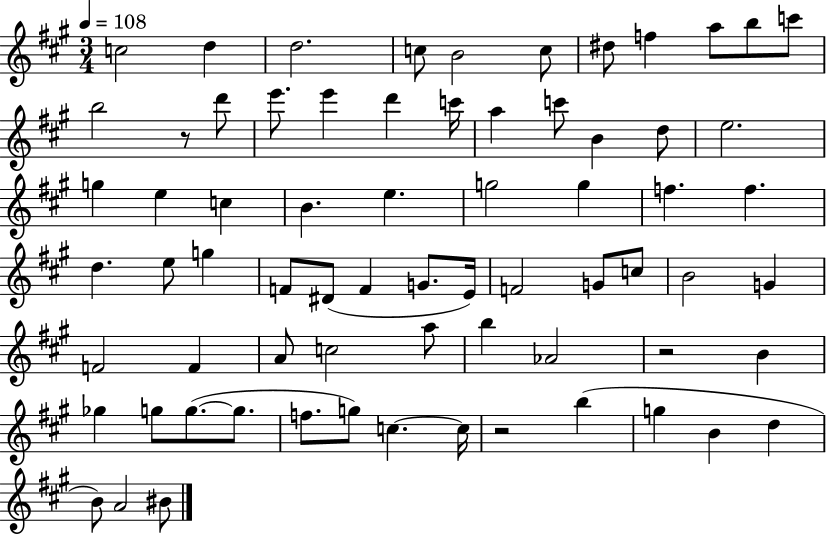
C5/h D5/q D5/h. C5/e B4/h C5/e D#5/e F5/q A5/e B5/e C6/e B5/h R/e D6/e E6/e. E6/q D6/q C6/s A5/q C6/e B4/q D5/e E5/h. G5/q E5/q C5/q B4/q. E5/q. G5/h G5/q F5/q. F5/q. D5/q. E5/e G5/q F4/e D#4/e F4/q G4/e. E4/s F4/h G4/e C5/e B4/h G4/q F4/h F4/q A4/e C5/h A5/e B5/q Ab4/h R/h B4/q Gb5/q G5/e G5/e. G5/e. F5/e. G5/e C5/q. C5/s R/h B5/q G5/q B4/q D5/q B4/e A4/h B#4/e